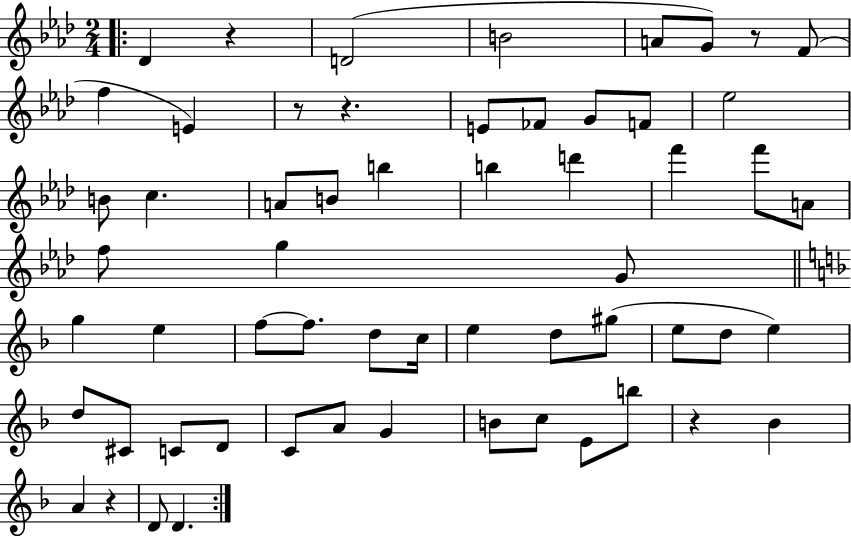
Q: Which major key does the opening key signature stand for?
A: Ab major